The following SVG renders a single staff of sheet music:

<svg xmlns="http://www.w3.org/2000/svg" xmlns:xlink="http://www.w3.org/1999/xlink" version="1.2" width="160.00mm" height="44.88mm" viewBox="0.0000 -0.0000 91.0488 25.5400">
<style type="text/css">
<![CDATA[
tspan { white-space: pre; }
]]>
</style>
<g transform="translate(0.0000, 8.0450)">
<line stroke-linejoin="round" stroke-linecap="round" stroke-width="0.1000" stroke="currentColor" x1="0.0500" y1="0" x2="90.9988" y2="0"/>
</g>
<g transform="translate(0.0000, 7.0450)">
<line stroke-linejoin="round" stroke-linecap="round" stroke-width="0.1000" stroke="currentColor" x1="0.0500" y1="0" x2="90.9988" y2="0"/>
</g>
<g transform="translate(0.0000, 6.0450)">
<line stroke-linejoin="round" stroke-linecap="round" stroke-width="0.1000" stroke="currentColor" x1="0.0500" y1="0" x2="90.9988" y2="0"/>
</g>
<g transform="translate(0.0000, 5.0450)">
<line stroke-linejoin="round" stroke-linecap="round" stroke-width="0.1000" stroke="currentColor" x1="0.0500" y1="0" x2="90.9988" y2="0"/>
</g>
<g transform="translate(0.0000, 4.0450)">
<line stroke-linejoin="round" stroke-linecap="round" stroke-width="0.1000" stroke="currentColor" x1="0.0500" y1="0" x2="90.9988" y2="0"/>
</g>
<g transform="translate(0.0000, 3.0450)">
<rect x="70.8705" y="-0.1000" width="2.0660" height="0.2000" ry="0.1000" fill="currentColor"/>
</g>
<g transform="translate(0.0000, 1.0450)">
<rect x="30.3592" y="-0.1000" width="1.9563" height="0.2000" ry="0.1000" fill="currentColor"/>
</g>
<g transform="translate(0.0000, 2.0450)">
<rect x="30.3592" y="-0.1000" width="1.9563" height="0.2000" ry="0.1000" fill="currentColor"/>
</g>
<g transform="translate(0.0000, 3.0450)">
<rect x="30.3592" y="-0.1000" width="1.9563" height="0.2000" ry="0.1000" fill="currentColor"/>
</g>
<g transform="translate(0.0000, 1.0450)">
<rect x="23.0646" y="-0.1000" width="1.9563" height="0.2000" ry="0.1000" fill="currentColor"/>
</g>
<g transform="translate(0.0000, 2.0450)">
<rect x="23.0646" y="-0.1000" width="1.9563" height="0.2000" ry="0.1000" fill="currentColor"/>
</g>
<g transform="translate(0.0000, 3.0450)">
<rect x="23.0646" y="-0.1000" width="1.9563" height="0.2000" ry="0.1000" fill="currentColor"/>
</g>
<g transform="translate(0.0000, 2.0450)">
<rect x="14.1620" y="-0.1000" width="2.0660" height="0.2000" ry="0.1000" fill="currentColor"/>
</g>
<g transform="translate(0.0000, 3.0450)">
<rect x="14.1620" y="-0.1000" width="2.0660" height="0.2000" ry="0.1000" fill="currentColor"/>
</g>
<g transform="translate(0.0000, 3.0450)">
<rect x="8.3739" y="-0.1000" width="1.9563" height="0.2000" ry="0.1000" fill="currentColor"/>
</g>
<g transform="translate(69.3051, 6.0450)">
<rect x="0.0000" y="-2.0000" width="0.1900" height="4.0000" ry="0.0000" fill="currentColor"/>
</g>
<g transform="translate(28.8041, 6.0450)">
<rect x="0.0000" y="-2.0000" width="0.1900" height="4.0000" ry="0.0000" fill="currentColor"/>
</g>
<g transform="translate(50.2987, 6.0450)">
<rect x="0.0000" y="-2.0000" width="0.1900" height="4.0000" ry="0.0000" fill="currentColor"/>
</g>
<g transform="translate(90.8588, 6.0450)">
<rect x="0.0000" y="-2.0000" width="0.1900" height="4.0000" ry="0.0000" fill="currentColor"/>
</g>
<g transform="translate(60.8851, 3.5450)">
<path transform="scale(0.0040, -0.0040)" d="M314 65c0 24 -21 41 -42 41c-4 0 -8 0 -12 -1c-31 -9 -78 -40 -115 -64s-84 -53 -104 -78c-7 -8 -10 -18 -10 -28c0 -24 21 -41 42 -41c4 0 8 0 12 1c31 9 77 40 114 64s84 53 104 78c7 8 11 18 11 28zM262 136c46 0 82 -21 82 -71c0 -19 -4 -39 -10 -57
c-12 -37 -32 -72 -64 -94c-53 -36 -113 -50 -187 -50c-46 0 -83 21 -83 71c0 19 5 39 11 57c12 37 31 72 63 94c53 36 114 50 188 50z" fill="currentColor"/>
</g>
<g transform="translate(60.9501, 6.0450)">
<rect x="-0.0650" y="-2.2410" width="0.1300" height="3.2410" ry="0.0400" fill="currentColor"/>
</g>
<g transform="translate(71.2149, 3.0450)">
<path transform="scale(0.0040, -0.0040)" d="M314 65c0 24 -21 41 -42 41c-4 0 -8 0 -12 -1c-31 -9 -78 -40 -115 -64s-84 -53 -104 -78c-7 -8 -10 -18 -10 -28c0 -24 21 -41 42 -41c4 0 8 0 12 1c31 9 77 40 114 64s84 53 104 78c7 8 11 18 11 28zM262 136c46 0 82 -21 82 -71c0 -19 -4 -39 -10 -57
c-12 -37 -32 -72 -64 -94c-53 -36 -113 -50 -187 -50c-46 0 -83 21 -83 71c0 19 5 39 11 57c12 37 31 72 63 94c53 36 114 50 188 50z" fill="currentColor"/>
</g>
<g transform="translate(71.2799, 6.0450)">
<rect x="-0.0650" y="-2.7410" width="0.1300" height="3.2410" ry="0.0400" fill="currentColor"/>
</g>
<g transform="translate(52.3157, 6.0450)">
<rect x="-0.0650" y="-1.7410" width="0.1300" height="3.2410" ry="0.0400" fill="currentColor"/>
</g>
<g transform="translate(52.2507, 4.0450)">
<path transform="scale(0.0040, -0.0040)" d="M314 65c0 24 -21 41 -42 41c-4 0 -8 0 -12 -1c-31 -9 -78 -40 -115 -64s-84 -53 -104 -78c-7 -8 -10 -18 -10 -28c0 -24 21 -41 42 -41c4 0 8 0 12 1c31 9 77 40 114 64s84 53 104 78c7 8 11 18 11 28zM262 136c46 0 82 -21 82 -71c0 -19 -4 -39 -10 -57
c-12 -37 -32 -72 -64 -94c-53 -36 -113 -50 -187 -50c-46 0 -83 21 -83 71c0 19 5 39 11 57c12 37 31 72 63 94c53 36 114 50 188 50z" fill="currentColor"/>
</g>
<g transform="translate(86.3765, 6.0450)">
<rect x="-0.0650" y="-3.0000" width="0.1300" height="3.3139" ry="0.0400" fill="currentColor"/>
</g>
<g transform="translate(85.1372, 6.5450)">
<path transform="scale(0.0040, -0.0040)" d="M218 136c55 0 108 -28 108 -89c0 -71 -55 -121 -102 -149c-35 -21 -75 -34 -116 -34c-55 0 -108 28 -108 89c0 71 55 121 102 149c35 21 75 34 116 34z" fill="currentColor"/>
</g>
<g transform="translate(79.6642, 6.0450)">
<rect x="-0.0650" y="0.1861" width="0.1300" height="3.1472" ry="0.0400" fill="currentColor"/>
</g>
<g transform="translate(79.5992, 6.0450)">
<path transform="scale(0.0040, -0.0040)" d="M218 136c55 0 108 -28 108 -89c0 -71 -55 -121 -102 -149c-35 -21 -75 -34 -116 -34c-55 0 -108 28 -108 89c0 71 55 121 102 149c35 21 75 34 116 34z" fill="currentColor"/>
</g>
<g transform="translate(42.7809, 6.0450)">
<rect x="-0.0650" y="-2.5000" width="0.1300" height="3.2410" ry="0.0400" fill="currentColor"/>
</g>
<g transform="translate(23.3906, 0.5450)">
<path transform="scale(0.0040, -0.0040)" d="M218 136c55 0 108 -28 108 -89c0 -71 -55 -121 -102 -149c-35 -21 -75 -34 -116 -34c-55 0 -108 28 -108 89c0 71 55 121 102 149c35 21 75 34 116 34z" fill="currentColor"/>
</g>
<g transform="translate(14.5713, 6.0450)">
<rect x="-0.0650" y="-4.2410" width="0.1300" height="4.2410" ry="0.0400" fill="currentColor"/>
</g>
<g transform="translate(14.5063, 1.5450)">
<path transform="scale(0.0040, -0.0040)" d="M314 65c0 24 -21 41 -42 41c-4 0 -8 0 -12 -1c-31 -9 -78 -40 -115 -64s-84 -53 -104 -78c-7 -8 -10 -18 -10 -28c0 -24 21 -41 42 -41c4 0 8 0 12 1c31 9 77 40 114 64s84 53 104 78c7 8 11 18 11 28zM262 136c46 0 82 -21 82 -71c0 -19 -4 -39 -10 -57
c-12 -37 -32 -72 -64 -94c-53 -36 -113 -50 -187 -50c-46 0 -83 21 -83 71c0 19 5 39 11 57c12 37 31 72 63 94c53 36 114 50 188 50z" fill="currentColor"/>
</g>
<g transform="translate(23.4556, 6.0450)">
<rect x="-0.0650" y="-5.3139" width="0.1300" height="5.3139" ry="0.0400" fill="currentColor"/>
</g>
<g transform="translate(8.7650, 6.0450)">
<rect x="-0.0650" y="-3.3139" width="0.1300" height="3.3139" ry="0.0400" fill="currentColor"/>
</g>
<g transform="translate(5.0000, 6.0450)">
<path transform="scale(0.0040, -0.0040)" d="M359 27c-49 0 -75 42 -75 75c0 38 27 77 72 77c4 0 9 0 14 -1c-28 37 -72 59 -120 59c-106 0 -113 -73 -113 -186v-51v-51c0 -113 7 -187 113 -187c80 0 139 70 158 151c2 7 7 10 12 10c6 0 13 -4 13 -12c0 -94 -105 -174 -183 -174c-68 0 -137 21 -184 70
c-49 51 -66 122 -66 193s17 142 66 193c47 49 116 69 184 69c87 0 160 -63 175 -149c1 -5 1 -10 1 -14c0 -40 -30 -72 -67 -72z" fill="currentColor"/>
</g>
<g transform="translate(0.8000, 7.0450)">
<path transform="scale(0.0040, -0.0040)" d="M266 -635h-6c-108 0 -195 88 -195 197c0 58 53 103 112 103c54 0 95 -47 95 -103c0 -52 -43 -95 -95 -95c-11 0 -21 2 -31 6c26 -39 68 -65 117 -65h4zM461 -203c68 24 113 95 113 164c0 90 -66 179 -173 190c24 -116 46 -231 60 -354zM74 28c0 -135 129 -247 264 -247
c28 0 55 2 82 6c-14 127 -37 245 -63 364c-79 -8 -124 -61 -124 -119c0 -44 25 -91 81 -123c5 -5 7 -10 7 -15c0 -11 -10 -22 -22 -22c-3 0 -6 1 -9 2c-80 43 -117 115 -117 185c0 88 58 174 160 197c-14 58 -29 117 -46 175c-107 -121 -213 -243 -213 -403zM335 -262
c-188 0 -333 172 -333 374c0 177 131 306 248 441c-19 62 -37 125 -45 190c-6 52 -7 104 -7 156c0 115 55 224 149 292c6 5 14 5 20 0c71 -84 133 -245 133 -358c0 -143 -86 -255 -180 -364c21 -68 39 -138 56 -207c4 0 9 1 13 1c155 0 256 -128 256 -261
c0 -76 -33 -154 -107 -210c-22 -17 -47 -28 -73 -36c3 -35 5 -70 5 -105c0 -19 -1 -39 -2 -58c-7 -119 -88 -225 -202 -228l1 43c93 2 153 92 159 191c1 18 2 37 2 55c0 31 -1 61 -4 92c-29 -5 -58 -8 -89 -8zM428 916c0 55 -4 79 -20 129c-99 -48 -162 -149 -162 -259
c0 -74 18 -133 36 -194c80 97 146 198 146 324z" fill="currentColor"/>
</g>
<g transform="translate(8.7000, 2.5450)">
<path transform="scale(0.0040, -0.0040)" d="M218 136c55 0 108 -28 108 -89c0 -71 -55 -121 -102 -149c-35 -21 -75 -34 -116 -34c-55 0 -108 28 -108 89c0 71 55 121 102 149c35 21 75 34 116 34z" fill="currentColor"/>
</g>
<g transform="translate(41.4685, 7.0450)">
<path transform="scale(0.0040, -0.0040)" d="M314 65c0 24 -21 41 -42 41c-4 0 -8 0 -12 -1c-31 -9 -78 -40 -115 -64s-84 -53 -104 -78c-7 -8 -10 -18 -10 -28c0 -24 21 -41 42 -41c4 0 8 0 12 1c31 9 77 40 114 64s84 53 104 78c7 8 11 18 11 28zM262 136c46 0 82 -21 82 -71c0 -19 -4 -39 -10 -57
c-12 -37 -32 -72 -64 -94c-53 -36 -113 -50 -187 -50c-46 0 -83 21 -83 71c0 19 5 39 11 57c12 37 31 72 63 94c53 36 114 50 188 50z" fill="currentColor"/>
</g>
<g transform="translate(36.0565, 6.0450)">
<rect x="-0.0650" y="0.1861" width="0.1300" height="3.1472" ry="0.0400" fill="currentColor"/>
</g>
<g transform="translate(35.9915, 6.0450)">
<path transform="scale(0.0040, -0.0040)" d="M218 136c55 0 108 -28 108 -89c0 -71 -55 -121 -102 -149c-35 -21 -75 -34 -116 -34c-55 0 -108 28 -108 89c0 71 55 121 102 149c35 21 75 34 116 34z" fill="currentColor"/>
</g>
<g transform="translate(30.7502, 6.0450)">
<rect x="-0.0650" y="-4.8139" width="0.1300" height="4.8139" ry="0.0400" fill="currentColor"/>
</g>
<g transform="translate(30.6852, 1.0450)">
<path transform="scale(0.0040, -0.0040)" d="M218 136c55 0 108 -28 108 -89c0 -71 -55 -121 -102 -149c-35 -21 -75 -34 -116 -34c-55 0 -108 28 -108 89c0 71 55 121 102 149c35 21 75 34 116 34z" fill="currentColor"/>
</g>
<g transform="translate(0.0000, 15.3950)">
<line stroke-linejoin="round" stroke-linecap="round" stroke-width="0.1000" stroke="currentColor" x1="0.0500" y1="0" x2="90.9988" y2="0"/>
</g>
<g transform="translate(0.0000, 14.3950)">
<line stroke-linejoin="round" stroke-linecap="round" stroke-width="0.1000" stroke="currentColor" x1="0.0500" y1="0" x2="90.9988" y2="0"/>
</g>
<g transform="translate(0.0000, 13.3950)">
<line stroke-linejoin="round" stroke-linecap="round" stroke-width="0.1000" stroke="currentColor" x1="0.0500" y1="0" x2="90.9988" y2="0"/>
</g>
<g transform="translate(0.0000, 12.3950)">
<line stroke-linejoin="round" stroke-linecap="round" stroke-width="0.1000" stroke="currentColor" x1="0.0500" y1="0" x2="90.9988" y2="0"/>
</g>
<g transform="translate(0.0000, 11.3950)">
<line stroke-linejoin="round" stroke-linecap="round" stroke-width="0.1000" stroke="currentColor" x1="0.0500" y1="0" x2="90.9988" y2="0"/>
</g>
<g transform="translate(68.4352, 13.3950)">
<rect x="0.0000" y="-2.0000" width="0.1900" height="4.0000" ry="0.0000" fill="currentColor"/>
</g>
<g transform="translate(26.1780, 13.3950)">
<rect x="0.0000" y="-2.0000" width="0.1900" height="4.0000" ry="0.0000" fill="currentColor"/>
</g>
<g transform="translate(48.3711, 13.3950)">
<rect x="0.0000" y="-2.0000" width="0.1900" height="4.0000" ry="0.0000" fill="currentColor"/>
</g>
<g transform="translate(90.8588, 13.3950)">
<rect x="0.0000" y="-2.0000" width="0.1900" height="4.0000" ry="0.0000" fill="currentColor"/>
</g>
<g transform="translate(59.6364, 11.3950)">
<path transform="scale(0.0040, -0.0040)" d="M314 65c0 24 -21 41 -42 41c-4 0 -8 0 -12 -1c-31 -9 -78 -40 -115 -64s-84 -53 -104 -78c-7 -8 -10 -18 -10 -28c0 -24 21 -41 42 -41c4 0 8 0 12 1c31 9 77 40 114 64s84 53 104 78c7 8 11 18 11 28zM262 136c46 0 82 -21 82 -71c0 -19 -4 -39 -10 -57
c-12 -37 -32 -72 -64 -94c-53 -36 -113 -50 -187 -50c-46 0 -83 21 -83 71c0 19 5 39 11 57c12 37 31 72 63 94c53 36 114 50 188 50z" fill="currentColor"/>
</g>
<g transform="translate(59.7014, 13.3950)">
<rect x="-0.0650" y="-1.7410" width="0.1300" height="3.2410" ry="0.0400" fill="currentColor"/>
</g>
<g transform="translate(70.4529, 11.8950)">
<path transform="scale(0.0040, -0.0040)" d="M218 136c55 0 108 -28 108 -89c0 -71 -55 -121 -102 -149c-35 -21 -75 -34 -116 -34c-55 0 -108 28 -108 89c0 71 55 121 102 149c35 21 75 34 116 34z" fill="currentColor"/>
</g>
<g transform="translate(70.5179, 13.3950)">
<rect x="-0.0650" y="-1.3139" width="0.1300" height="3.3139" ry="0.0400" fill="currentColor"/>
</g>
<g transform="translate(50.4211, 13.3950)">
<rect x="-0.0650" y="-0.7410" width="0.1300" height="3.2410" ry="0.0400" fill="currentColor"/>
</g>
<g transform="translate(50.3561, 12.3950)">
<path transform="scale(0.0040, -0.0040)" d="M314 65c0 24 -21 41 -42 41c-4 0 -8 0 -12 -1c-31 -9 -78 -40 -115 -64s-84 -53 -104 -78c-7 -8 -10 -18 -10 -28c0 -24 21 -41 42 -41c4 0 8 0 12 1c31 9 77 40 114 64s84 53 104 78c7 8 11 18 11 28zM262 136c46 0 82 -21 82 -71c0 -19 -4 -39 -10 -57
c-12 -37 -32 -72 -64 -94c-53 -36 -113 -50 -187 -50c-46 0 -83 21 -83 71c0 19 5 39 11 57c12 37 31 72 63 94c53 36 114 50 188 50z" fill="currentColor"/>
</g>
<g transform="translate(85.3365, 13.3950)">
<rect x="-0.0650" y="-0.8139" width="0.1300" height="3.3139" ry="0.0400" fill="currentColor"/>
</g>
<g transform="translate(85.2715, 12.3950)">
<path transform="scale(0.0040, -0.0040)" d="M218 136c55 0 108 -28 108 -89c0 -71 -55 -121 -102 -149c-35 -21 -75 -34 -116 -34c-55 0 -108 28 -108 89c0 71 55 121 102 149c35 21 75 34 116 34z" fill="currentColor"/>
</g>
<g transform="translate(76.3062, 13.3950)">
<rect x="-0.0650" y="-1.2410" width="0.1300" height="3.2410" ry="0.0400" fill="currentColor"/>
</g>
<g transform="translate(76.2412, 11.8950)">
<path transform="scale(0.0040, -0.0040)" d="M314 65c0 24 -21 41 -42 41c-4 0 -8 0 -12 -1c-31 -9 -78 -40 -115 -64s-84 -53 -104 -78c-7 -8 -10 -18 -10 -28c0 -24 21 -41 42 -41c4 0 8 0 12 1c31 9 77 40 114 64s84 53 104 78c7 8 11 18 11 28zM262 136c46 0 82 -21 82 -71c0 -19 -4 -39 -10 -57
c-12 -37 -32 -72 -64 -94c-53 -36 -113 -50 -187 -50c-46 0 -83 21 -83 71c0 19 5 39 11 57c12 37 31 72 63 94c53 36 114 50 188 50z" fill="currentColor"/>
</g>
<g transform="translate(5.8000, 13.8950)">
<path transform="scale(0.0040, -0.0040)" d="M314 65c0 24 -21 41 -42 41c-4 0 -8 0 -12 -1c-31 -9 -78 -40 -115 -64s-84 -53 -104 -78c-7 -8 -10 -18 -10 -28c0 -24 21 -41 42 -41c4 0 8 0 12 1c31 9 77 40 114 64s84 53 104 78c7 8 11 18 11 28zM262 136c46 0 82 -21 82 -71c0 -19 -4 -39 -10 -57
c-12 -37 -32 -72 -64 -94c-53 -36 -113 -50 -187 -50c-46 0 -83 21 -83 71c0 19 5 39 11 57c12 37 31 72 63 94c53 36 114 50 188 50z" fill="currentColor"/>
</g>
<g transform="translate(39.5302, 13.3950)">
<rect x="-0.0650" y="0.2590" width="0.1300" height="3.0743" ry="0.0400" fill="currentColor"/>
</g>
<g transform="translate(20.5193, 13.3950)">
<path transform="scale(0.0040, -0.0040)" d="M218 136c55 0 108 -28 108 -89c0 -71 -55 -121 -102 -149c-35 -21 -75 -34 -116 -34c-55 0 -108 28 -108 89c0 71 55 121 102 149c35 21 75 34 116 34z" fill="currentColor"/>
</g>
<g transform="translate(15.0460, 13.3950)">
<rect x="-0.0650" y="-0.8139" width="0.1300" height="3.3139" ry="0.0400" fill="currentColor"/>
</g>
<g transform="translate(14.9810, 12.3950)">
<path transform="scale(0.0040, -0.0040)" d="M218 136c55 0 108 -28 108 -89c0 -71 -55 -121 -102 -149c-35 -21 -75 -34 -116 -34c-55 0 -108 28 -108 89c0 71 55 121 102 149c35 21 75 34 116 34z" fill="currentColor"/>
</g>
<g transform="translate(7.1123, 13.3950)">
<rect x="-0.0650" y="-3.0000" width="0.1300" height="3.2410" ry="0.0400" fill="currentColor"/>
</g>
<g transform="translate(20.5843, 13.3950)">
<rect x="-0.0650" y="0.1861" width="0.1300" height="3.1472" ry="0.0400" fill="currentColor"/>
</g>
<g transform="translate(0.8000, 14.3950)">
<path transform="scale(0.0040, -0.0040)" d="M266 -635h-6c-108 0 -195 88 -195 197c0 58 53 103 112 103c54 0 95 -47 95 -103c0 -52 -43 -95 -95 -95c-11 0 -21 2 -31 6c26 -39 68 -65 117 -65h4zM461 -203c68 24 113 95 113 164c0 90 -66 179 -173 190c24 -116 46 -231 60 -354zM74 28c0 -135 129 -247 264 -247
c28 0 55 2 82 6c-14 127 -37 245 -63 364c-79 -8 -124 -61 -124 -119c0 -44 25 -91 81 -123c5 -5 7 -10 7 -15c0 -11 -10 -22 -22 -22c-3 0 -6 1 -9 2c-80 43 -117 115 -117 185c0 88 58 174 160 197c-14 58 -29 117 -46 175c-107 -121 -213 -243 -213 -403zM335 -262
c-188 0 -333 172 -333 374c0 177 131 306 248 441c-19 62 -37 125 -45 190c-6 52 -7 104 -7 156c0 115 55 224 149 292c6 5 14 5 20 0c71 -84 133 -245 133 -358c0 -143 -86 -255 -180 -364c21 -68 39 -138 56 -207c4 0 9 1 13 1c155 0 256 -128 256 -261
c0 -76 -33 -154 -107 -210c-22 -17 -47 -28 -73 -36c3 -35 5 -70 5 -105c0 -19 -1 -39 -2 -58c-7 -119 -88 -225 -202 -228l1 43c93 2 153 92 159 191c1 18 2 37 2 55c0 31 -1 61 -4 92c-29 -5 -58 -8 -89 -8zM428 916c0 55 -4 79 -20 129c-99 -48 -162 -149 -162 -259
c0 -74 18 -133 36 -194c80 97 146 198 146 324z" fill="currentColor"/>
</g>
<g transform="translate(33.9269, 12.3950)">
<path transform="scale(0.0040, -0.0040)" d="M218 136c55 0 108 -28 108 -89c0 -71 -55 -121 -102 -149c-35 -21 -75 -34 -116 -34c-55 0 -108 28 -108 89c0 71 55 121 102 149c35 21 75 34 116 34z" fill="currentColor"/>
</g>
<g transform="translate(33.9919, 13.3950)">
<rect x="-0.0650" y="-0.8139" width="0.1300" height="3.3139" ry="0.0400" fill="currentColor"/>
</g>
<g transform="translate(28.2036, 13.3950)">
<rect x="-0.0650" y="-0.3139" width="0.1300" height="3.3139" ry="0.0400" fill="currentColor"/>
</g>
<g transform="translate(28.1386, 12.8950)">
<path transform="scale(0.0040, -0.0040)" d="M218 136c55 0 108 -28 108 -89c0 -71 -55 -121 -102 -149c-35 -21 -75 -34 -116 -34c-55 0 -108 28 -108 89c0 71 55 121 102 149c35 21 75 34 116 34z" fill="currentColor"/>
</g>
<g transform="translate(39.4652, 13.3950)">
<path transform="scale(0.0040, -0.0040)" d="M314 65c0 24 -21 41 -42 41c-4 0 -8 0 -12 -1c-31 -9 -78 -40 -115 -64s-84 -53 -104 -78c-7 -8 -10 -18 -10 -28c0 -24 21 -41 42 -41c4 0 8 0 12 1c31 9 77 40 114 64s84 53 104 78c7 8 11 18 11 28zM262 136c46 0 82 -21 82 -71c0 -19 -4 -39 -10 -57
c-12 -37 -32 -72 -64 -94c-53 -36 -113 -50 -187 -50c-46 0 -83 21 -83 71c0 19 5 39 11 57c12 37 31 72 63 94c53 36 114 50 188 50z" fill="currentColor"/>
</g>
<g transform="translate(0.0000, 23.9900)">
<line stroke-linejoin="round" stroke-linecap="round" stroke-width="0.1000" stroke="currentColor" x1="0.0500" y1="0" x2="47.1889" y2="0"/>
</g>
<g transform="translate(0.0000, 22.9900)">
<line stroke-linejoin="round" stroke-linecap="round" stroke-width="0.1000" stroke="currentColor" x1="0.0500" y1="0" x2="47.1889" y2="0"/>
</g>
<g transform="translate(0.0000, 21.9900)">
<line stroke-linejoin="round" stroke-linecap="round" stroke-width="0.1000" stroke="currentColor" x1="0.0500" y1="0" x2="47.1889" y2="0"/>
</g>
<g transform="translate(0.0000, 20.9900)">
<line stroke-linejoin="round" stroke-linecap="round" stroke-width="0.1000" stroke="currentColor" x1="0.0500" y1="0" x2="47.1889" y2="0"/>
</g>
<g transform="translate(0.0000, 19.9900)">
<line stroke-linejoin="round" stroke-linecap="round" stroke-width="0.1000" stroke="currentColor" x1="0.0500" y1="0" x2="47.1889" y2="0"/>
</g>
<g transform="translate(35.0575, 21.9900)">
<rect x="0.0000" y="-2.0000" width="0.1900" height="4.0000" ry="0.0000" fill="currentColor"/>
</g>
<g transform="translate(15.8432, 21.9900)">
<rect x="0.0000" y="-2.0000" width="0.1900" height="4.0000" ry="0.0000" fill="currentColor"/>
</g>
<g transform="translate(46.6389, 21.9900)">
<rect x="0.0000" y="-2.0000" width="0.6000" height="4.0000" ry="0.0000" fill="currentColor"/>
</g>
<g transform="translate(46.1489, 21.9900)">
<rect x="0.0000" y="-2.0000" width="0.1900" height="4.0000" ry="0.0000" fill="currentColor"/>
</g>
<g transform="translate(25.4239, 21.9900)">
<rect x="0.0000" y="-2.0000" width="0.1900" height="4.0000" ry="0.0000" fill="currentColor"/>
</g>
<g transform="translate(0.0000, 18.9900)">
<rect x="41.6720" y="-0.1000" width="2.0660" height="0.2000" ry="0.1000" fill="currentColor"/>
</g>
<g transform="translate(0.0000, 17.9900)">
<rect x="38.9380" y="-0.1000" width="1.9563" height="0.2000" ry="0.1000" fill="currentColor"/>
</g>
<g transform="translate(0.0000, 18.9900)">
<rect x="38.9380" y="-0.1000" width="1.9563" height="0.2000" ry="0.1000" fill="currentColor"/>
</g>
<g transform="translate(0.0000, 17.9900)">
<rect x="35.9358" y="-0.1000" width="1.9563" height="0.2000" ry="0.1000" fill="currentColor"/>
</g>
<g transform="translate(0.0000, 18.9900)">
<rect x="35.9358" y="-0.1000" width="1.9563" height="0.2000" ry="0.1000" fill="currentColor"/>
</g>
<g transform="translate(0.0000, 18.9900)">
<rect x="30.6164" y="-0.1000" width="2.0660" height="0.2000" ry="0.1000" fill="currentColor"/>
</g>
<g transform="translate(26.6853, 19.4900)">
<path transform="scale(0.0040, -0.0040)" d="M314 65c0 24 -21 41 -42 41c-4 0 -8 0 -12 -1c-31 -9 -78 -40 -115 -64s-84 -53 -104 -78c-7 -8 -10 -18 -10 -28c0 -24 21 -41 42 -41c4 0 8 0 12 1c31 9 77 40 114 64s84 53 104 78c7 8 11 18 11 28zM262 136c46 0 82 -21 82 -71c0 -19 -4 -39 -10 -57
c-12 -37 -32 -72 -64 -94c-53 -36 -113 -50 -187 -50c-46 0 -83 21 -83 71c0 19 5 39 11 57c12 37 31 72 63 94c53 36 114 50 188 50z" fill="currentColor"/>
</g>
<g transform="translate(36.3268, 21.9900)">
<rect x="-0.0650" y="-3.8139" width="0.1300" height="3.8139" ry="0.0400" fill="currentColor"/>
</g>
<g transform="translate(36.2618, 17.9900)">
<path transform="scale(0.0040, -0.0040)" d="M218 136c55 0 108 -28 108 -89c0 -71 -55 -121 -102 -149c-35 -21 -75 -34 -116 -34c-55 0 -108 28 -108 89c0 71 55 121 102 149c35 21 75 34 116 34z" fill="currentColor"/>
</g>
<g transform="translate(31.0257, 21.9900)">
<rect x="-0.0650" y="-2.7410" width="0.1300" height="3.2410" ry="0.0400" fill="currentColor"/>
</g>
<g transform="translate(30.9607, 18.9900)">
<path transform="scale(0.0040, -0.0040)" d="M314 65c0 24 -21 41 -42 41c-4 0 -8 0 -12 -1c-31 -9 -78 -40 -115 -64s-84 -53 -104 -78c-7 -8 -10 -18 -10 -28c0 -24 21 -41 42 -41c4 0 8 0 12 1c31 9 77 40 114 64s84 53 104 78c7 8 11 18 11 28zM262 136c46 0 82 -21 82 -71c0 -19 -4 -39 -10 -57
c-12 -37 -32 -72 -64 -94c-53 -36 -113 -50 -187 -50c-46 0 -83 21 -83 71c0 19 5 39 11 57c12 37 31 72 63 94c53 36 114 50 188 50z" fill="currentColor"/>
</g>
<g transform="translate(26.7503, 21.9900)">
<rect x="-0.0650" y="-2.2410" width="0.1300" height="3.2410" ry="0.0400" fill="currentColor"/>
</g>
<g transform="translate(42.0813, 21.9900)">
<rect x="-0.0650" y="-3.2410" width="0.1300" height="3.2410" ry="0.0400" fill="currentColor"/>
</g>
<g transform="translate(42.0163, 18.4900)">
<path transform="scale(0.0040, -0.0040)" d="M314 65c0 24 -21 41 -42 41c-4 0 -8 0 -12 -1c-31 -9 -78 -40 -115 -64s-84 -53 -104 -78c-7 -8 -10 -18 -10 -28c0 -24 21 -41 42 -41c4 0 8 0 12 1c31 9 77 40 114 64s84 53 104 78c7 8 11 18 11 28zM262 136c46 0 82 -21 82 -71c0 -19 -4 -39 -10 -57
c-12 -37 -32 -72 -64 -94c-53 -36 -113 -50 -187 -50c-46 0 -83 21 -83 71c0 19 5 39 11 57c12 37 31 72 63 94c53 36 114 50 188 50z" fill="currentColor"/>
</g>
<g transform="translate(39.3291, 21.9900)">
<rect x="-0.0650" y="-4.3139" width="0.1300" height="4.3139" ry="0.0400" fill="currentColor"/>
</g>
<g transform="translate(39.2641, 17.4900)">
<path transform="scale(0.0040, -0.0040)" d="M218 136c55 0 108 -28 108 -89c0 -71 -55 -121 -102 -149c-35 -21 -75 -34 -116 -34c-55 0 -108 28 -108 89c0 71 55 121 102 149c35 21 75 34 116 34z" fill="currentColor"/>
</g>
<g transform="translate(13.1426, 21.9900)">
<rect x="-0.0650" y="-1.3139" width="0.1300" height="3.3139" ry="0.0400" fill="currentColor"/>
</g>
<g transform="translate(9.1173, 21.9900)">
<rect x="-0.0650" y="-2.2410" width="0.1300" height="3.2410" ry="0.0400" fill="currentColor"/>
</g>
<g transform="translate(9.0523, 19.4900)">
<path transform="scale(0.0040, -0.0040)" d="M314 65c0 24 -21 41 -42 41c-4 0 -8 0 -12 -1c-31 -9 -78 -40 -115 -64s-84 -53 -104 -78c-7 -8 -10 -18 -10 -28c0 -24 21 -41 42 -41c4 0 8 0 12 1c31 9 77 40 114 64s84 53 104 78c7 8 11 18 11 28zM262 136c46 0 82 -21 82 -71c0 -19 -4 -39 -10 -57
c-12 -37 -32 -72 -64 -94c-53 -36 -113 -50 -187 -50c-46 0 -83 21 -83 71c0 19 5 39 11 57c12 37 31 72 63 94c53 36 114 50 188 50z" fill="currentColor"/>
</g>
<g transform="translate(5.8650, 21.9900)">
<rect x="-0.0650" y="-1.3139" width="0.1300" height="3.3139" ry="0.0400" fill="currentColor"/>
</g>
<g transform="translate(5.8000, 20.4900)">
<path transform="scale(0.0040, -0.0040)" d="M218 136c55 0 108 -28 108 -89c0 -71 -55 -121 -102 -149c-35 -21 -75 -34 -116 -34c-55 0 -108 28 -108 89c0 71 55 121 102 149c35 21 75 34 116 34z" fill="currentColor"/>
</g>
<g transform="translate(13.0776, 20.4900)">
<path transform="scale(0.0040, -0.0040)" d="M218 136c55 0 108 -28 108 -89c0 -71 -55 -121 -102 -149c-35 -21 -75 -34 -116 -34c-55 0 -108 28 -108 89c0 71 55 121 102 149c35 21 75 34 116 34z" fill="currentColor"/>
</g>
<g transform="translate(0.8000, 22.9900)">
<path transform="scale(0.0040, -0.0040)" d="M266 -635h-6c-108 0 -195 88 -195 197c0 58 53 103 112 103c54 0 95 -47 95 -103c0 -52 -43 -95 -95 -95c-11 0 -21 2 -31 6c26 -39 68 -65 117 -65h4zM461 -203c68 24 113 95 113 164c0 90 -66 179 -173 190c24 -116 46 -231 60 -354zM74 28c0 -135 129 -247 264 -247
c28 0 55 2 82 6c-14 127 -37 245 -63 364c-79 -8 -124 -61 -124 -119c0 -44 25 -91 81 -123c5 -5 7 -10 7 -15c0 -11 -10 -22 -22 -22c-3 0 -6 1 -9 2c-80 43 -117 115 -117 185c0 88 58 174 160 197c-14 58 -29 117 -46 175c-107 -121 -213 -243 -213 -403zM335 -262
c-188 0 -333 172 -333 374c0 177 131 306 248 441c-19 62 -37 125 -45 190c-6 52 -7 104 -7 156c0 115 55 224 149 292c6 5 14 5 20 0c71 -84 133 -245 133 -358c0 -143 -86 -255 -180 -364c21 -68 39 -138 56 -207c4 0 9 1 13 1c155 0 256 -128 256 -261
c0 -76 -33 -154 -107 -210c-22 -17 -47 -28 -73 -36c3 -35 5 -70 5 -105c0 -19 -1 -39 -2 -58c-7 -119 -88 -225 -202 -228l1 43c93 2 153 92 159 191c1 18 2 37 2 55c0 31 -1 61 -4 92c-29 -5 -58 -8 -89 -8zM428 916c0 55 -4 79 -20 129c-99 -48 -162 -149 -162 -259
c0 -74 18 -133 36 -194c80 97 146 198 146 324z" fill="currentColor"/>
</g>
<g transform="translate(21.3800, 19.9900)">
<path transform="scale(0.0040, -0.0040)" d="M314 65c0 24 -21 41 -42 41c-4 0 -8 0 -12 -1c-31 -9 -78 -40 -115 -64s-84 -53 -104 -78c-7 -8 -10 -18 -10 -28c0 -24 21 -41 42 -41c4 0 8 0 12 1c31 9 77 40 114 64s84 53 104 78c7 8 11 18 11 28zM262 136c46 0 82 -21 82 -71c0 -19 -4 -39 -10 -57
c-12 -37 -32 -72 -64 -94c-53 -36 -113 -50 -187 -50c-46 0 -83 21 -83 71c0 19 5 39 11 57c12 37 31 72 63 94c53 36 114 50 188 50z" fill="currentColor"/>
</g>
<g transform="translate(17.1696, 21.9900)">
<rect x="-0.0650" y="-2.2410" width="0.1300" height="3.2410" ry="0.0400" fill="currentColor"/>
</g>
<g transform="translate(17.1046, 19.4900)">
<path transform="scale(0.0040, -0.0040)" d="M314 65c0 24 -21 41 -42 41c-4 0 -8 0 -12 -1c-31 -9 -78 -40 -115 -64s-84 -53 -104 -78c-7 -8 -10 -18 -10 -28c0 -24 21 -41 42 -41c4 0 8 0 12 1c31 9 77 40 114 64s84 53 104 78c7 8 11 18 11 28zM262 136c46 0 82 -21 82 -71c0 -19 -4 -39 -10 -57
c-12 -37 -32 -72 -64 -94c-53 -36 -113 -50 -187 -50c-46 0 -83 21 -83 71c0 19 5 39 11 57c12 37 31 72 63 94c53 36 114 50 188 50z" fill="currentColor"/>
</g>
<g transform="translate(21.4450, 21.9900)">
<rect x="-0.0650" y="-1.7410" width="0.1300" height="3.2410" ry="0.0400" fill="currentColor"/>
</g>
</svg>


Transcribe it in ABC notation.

X:1
T:
M:C
L:1/8
K:C
b2 d'4 f'2 | e'2 B2 G4 | f4 g4 | a4 B2 A2 |
A4 d2 B2 | c2 d2 B4 | d4 f4 | e2 e4 d2 |
e2 g4 e2 | g4 f4 | g4 a4 | c'2 d'2 b4 |]